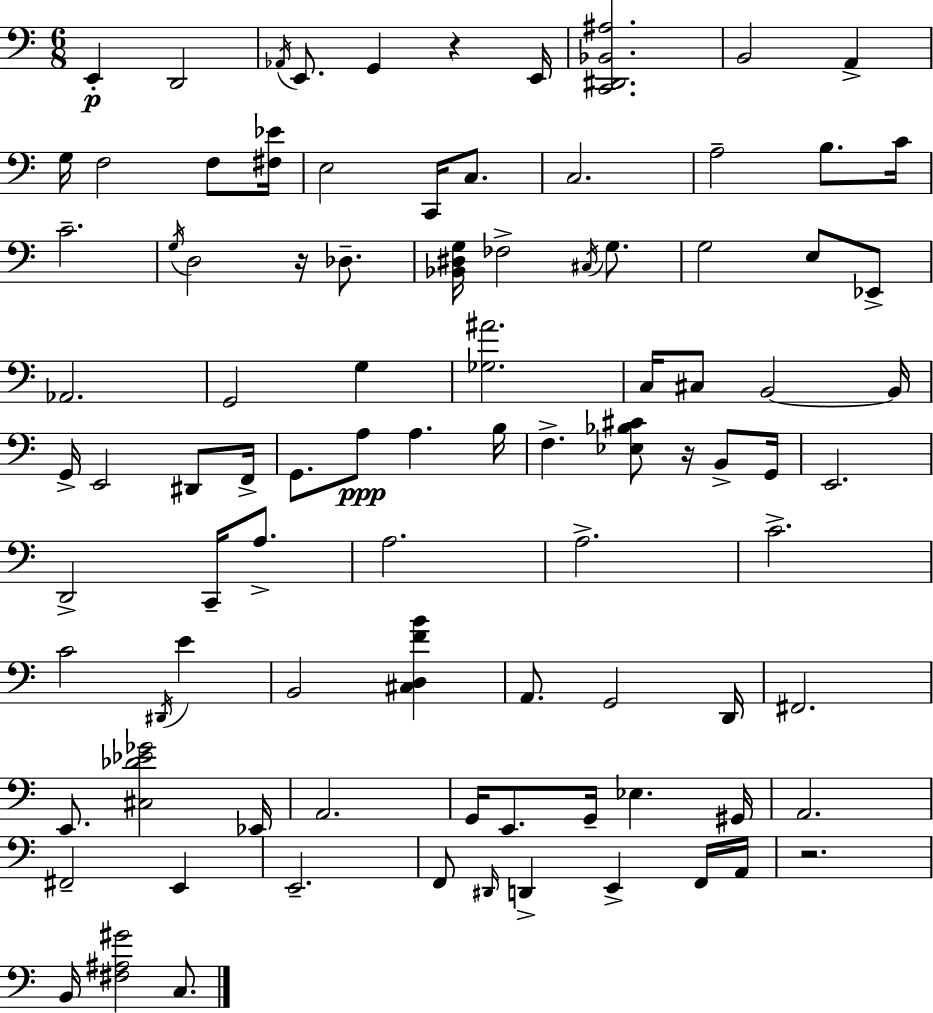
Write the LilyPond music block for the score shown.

{
  \clef bass
  \numericTimeSignature
  \time 6/8
  \key a \minor
  e,4-.\p d,2 | \acciaccatura { aes,16 } e,8. g,4 r4 e,16 | <c, dis, bes, ais>2. | b,2 a,4-> | \break g16 f2 f8 <fis ees'>16 | e2 c,16 c8. | c2. | a2-- b8. c'16 | \break c'2.-- | \acciaccatura { g16 } d2 r16 des8.-- | <bes, dis g>16 fes2-> \acciaccatura { cis16 } g8. | g2 e8 ees,8-> | \break aes,2. | g,2 g4 | <ges ais'>2. | c16 cis8 b,2~ b,16 | \break g,16-> e,2 dis,8 f,16-> | g,8. a8\ppp a4. b16 | f4.-> <ees bes cis'>8 r16 b,8-> g,16 | e,2. | \break d,2-> c,16-- a8.-> | a2. | a2.-> | c'2.-> | \break c'2 \acciaccatura { dis,16 } e'4 | b,2 <cis d f' b'>4 | a,8. g,2 d,16 | fis,2. | \break e,8. <cis des' ees' ges'>2 ees,16 | a,2. | g,16 e,8. g,16-- ees4. gis,16 | a,2. | \break fis,2-- e,4 | e,2.-- | f,8 \grace { dis,16 } d,4-> e,4-> f,16 a,16 | r2. | \break b,16 <fis ais gis'>2 c8. | \bar "|."
}